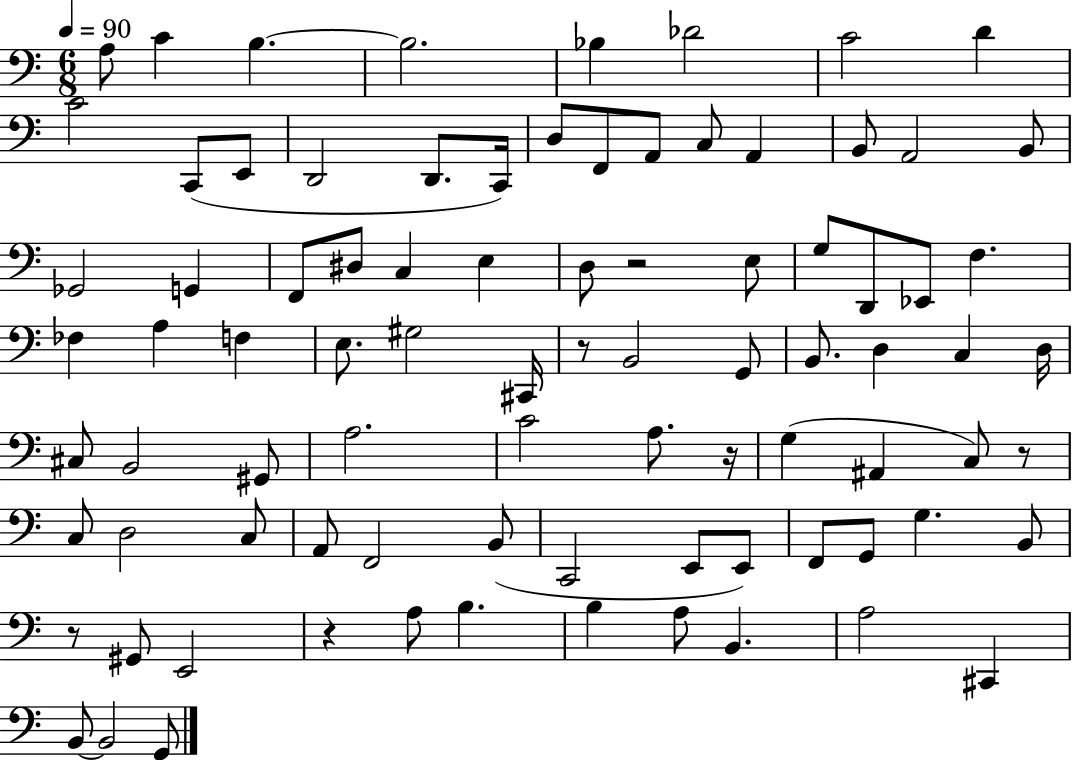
A3/e C4/q B3/q. B3/h. Bb3/q Db4/h C4/h D4/q C4/h C2/e E2/e D2/h D2/e. C2/s D3/e F2/e A2/e C3/e A2/q B2/e A2/h B2/e Gb2/h G2/q F2/e D#3/e C3/q E3/q D3/e R/h E3/e G3/e D2/e Eb2/e F3/q. Fb3/q A3/q F3/q E3/e. G#3/h C#2/s R/e B2/h G2/e B2/e. D3/q C3/q D3/s C#3/e B2/h G#2/e A3/h. C4/h A3/e. R/s G3/q A#2/q C3/e R/e C3/e D3/h C3/e A2/e F2/h B2/e C2/h E2/e E2/e F2/e G2/e G3/q. B2/e R/e G#2/e E2/h R/q A3/e B3/q. B3/q A3/e B2/q. A3/h C#2/q B2/e B2/h G2/e